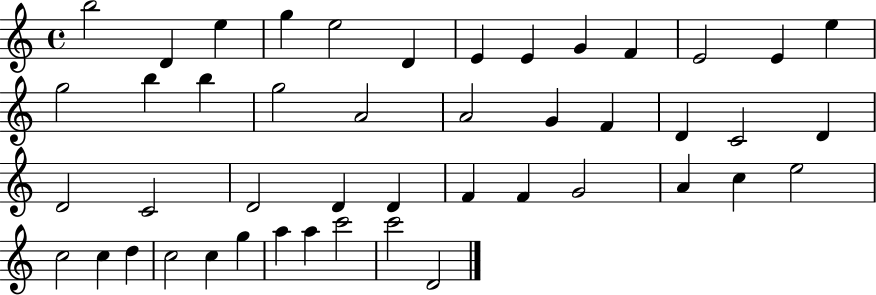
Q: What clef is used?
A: treble